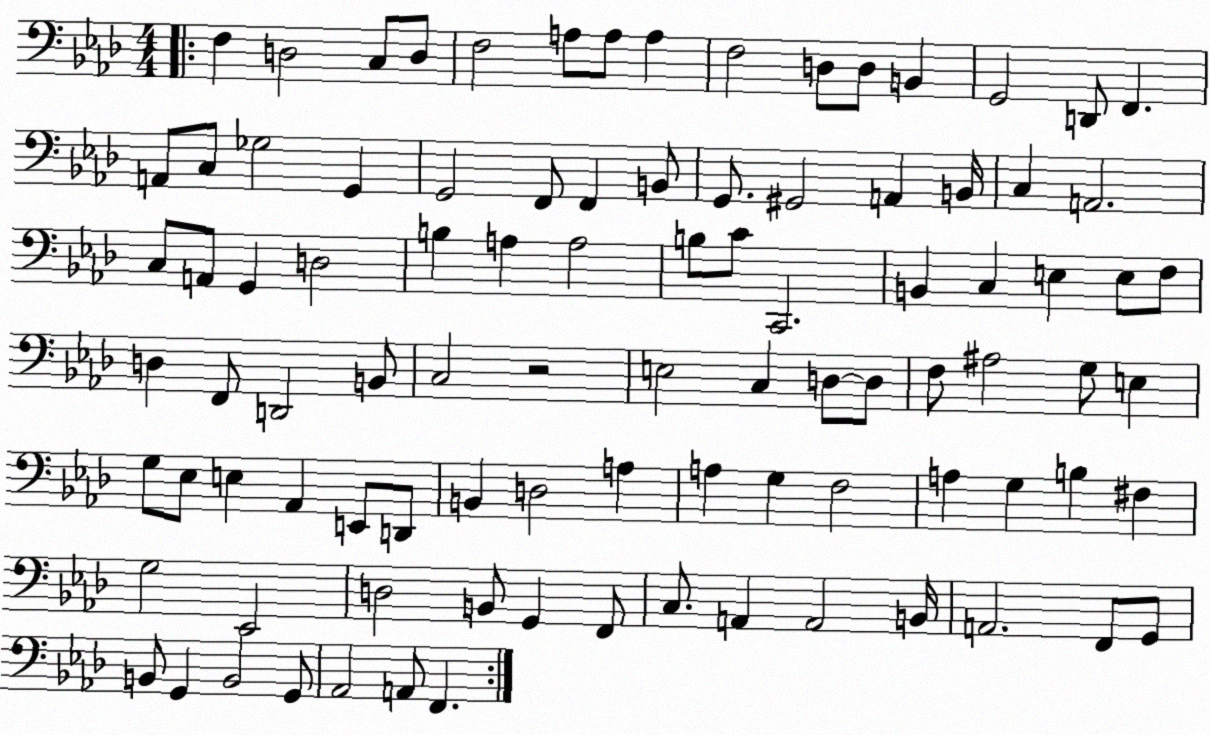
X:1
T:
M:4/4
L:1/8
K:Ab clef=bass
|: F,2 =D,4 C, =D, | F,4 =A, =A, =A,2 | F,4 =D, =D, =B,,2 | G,,4 =D,, F,,3 |
=A,, C, _G,4 =G,,2 | G,,4 F,, F,,2 =B,, | G,,3/2 ^G,,4 =A,,2 =B,,/2 | C,2 =A,,6 |
C, =A,, G,,2 =D,4 | =B,2 =A,2 =A,4 | =B, C C,,6 | =B,,2 C,2 =E,2 =E, F, |
=D,2 F,, =D,,4 =B,, | C,4 z4 | =E,4 C,2 =D,- =D, | F, ^A,4 G, =E,2 |
G, E, =E,2 A,,2 =E,, =D,, | =B,,2 =D,4 =A,2 | =A,2 G,2 F,4 | =A,2 G,2 =B,2 ^F,2 |
G,4 E,,4 | =D,4 =B,, G,,2 F,, | C,3/2 =A,,2 =A,,4 =B,,/2 | =A,,6 F,, G,, |
=B,, G,,2 =B,,4 G,, | A,,4 =A,, F,,3 :|